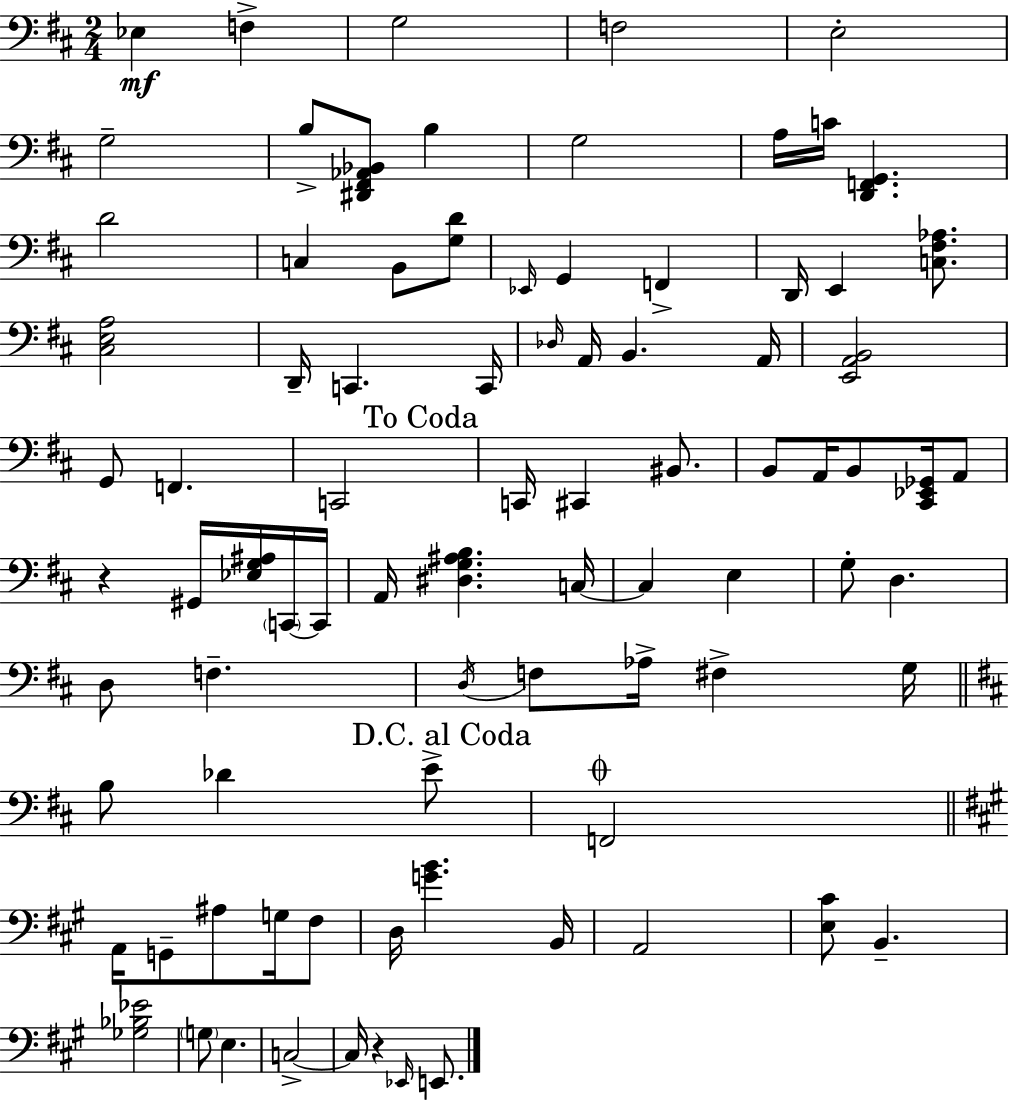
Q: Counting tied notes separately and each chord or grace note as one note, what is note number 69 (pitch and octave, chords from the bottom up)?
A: G3